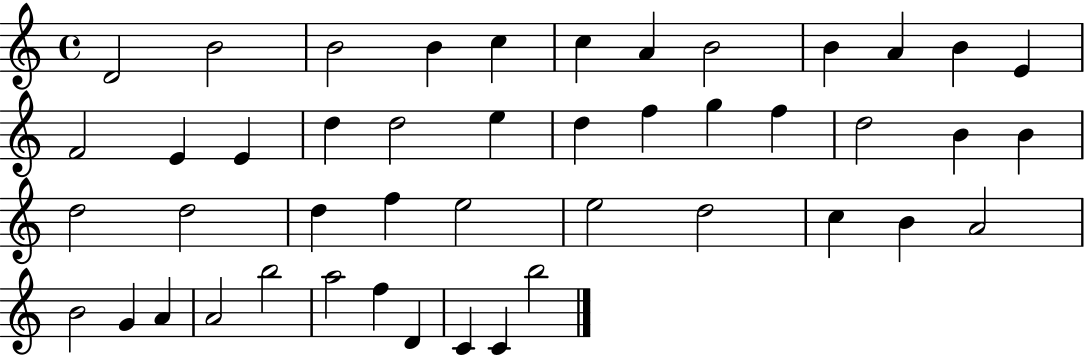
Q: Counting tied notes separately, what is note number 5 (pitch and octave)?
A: C5